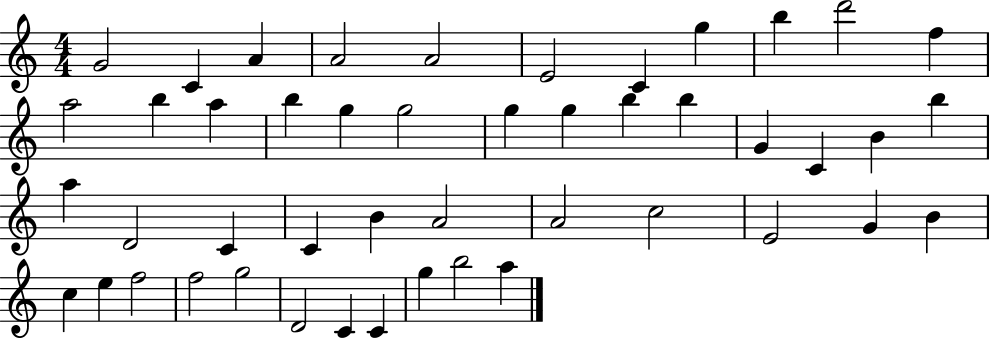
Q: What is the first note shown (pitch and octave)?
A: G4